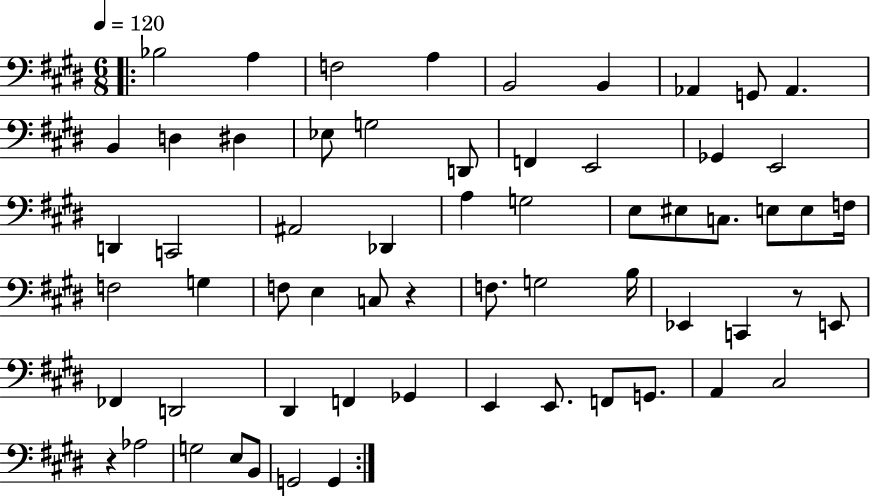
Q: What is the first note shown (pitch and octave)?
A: Bb3